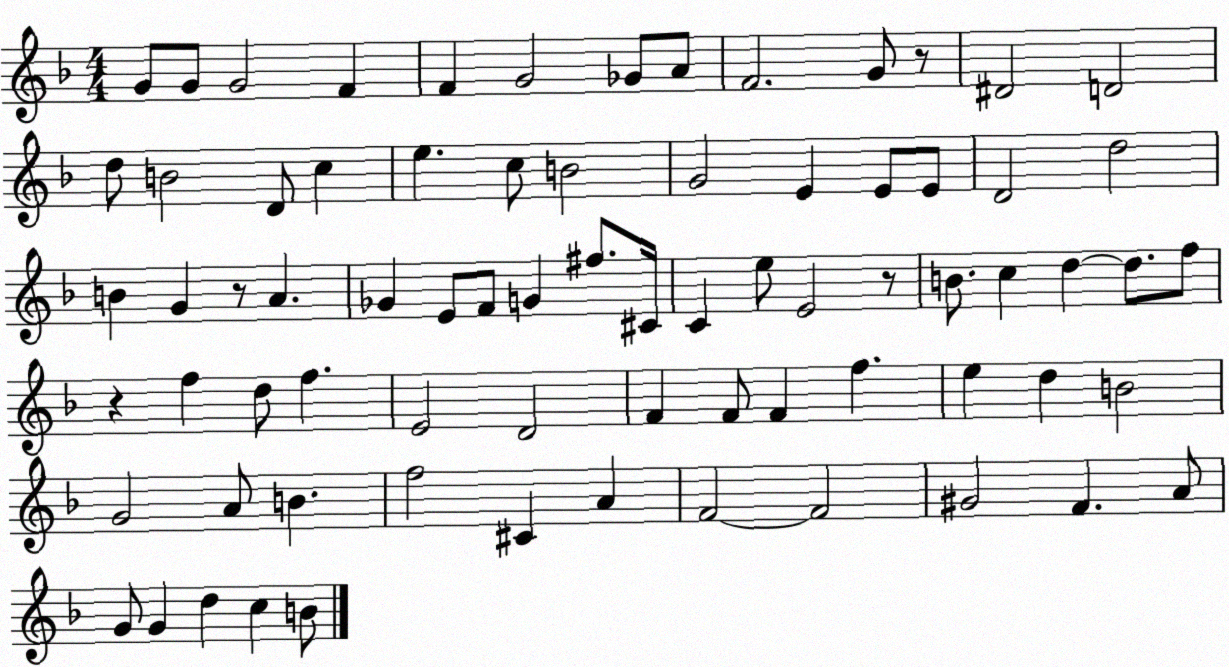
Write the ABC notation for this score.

X:1
T:
M:4/4
L:1/8
K:F
G G G4 F2 | F2 G4 _G A | F6 G z | ^D4 =D4 |
d =B4 D c2 | e3 c =B4 | G4 E2 E E | D4 d4 |
=B2 G2 z A3 | _G2 E F =G2 ^f3/2 ^C/2 | C2 e E4 z | =B3/2 c2 d2- d3/2 f |
z2 f2 d f3 | E4 D4 | F2 F F2 f3 | e2 d2 =B4 |
G4 A =B3 | f4 ^C2 A2 | F4- F4 | ^G4 F3 A |
G G2 d2 c2 =B |]